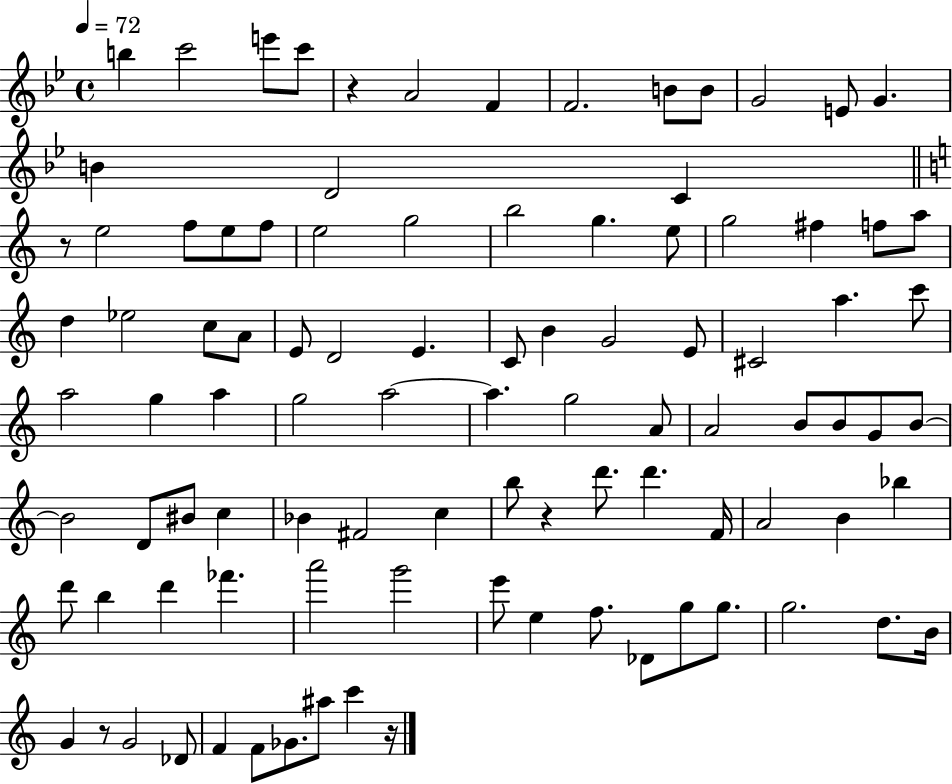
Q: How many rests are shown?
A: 5